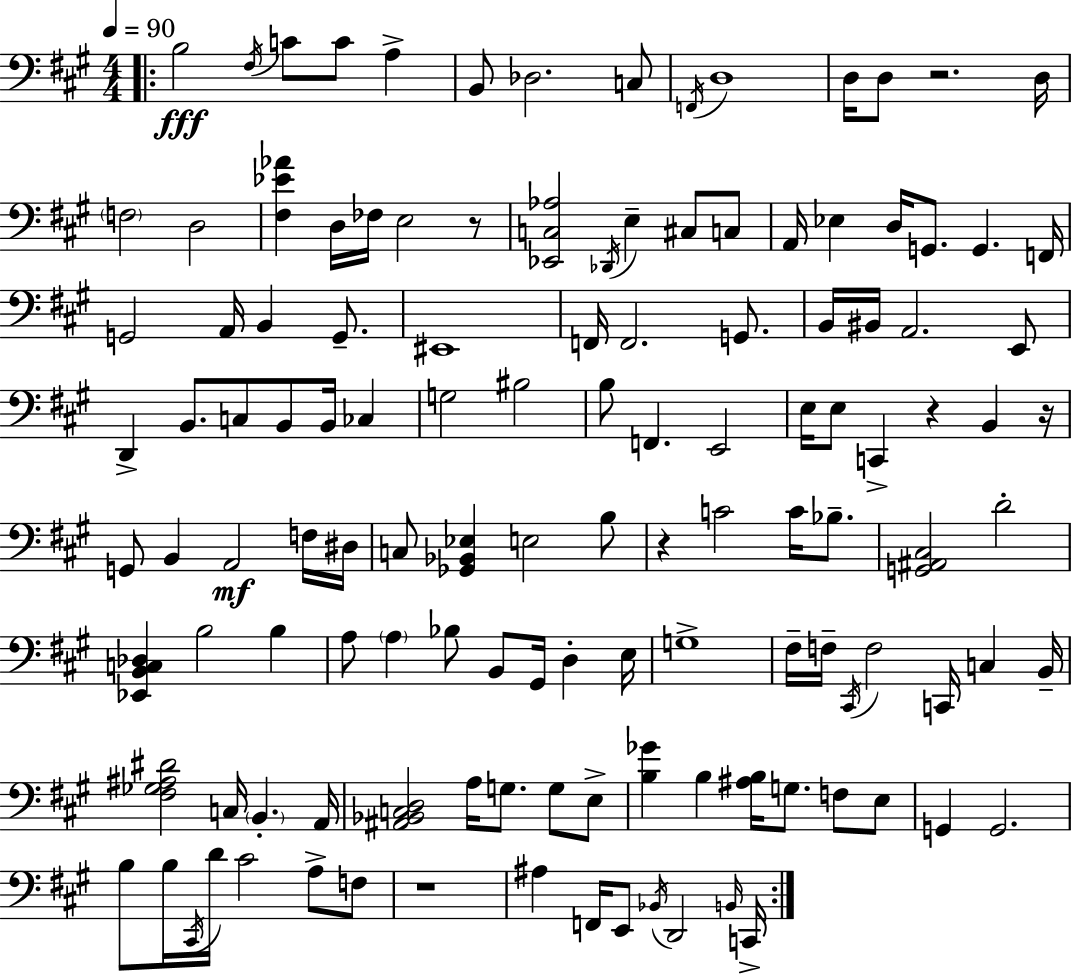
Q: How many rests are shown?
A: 6